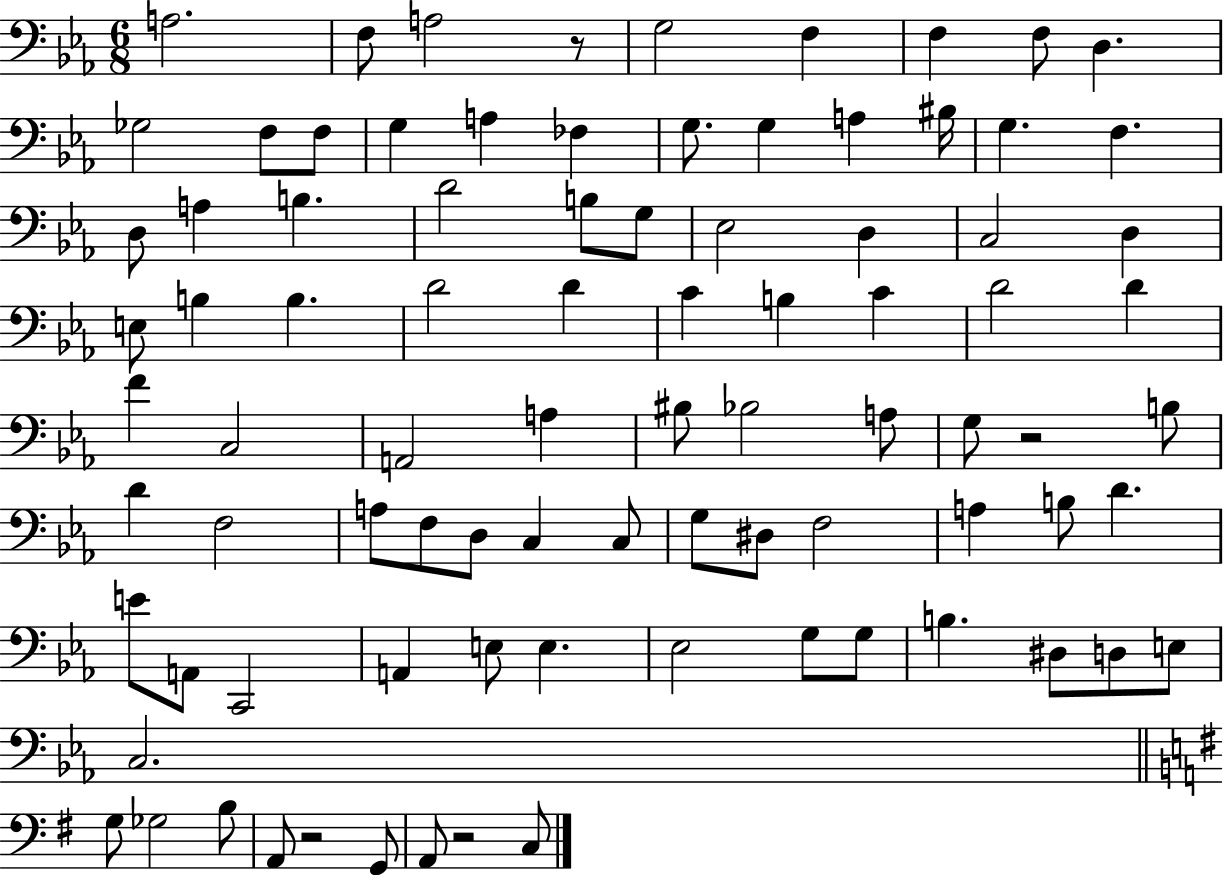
X:1
T:
M:6/8
L:1/8
K:Eb clef=bass
=A,6 | F, =A,4 z | G,4 F,2 | F,2 F, D,3 |
_G,4 F, F, | G,2 =A,2 _F,2 | G,3/2 G,2 =A,2 ^B,/2 | G,3 F,3 |
D, =A,2 =B,3 | D4 =B, G, | E,4 D,2 | C,4 D,2 |
=E, =B,2 =B,3 | D4 D2 | C2 =B,2 C2 | D4 D2 |
F2 C,4 | =A,,4 =A,2 | ^B, _B,4 =A, | G, z4 =B, |
D2 F,4 | =A, F, D, C,2 C, | G, ^D, F,4 | =A,2 =B, D3 |
=E =A,, C,,4 | =A,,2 =E, =E,3 | E,4 G, G, | =B,3 ^D, =D, =E, |
C,6 ||
K:G clef=bass
G, _G,4 B, | A,, z4 G,, | A,, z4 C, |]